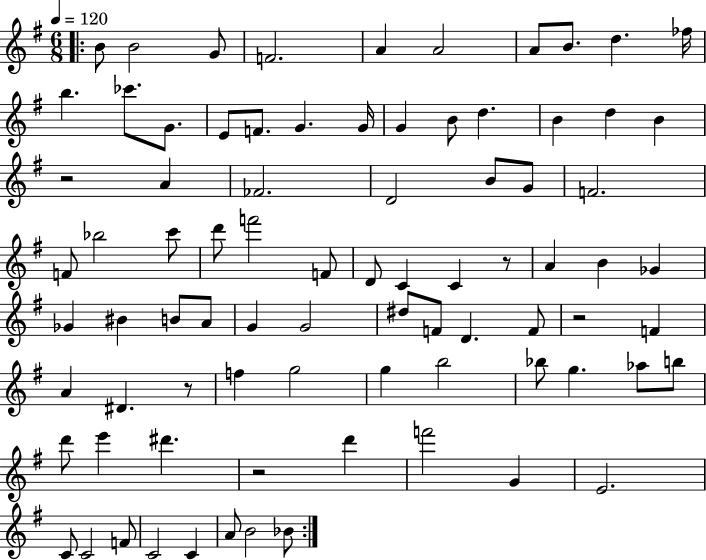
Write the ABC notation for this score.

X:1
T:
M:6/8
L:1/8
Q:1/4=120
K:G
|: B B4 G | =F6 | A2 A4 | A B3/2 d3 _f/2 |
b3 _c'3/2 G3/2 | E =F3/2 G3 G/2 | G2 B d3 | B2 d2 B2 |
z4 A2 | _F6 | D4 B G | =F6 |
=F _b4 c' | d' =f'4 =F | D C2 C2 z | A2 B2 _G2 |
_G2 ^B2 =B A | G2 G4 | ^d =F =D3 =F | z4 =F2 |
A2 ^D3 z | =f2 g4 | g2 b4 | _b g3 _a =b |
d' e'2 ^d'3 | z4 d'2 | =f'4 G2 | E6 |
C C4 =F | C4 C2 | A B4 _B :|